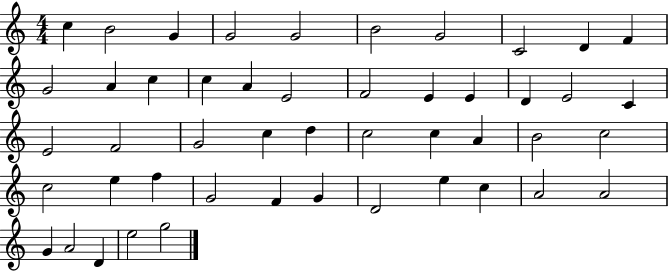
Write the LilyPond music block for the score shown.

{
  \clef treble
  \numericTimeSignature
  \time 4/4
  \key c \major
  c''4 b'2 g'4 | g'2 g'2 | b'2 g'2 | c'2 d'4 f'4 | \break g'2 a'4 c''4 | c''4 a'4 e'2 | f'2 e'4 e'4 | d'4 e'2 c'4 | \break e'2 f'2 | g'2 c''4 d''4 | c''2 c''4 a'4 | b'2 c''2 | \break c''2 e''4 f''4 | g'2 f'4 g'4 | d'2 e''4 c''4 | a'2 a'2 | \break g'4 a'2 d'4 | e''2 g''2 | \bar "|."
}